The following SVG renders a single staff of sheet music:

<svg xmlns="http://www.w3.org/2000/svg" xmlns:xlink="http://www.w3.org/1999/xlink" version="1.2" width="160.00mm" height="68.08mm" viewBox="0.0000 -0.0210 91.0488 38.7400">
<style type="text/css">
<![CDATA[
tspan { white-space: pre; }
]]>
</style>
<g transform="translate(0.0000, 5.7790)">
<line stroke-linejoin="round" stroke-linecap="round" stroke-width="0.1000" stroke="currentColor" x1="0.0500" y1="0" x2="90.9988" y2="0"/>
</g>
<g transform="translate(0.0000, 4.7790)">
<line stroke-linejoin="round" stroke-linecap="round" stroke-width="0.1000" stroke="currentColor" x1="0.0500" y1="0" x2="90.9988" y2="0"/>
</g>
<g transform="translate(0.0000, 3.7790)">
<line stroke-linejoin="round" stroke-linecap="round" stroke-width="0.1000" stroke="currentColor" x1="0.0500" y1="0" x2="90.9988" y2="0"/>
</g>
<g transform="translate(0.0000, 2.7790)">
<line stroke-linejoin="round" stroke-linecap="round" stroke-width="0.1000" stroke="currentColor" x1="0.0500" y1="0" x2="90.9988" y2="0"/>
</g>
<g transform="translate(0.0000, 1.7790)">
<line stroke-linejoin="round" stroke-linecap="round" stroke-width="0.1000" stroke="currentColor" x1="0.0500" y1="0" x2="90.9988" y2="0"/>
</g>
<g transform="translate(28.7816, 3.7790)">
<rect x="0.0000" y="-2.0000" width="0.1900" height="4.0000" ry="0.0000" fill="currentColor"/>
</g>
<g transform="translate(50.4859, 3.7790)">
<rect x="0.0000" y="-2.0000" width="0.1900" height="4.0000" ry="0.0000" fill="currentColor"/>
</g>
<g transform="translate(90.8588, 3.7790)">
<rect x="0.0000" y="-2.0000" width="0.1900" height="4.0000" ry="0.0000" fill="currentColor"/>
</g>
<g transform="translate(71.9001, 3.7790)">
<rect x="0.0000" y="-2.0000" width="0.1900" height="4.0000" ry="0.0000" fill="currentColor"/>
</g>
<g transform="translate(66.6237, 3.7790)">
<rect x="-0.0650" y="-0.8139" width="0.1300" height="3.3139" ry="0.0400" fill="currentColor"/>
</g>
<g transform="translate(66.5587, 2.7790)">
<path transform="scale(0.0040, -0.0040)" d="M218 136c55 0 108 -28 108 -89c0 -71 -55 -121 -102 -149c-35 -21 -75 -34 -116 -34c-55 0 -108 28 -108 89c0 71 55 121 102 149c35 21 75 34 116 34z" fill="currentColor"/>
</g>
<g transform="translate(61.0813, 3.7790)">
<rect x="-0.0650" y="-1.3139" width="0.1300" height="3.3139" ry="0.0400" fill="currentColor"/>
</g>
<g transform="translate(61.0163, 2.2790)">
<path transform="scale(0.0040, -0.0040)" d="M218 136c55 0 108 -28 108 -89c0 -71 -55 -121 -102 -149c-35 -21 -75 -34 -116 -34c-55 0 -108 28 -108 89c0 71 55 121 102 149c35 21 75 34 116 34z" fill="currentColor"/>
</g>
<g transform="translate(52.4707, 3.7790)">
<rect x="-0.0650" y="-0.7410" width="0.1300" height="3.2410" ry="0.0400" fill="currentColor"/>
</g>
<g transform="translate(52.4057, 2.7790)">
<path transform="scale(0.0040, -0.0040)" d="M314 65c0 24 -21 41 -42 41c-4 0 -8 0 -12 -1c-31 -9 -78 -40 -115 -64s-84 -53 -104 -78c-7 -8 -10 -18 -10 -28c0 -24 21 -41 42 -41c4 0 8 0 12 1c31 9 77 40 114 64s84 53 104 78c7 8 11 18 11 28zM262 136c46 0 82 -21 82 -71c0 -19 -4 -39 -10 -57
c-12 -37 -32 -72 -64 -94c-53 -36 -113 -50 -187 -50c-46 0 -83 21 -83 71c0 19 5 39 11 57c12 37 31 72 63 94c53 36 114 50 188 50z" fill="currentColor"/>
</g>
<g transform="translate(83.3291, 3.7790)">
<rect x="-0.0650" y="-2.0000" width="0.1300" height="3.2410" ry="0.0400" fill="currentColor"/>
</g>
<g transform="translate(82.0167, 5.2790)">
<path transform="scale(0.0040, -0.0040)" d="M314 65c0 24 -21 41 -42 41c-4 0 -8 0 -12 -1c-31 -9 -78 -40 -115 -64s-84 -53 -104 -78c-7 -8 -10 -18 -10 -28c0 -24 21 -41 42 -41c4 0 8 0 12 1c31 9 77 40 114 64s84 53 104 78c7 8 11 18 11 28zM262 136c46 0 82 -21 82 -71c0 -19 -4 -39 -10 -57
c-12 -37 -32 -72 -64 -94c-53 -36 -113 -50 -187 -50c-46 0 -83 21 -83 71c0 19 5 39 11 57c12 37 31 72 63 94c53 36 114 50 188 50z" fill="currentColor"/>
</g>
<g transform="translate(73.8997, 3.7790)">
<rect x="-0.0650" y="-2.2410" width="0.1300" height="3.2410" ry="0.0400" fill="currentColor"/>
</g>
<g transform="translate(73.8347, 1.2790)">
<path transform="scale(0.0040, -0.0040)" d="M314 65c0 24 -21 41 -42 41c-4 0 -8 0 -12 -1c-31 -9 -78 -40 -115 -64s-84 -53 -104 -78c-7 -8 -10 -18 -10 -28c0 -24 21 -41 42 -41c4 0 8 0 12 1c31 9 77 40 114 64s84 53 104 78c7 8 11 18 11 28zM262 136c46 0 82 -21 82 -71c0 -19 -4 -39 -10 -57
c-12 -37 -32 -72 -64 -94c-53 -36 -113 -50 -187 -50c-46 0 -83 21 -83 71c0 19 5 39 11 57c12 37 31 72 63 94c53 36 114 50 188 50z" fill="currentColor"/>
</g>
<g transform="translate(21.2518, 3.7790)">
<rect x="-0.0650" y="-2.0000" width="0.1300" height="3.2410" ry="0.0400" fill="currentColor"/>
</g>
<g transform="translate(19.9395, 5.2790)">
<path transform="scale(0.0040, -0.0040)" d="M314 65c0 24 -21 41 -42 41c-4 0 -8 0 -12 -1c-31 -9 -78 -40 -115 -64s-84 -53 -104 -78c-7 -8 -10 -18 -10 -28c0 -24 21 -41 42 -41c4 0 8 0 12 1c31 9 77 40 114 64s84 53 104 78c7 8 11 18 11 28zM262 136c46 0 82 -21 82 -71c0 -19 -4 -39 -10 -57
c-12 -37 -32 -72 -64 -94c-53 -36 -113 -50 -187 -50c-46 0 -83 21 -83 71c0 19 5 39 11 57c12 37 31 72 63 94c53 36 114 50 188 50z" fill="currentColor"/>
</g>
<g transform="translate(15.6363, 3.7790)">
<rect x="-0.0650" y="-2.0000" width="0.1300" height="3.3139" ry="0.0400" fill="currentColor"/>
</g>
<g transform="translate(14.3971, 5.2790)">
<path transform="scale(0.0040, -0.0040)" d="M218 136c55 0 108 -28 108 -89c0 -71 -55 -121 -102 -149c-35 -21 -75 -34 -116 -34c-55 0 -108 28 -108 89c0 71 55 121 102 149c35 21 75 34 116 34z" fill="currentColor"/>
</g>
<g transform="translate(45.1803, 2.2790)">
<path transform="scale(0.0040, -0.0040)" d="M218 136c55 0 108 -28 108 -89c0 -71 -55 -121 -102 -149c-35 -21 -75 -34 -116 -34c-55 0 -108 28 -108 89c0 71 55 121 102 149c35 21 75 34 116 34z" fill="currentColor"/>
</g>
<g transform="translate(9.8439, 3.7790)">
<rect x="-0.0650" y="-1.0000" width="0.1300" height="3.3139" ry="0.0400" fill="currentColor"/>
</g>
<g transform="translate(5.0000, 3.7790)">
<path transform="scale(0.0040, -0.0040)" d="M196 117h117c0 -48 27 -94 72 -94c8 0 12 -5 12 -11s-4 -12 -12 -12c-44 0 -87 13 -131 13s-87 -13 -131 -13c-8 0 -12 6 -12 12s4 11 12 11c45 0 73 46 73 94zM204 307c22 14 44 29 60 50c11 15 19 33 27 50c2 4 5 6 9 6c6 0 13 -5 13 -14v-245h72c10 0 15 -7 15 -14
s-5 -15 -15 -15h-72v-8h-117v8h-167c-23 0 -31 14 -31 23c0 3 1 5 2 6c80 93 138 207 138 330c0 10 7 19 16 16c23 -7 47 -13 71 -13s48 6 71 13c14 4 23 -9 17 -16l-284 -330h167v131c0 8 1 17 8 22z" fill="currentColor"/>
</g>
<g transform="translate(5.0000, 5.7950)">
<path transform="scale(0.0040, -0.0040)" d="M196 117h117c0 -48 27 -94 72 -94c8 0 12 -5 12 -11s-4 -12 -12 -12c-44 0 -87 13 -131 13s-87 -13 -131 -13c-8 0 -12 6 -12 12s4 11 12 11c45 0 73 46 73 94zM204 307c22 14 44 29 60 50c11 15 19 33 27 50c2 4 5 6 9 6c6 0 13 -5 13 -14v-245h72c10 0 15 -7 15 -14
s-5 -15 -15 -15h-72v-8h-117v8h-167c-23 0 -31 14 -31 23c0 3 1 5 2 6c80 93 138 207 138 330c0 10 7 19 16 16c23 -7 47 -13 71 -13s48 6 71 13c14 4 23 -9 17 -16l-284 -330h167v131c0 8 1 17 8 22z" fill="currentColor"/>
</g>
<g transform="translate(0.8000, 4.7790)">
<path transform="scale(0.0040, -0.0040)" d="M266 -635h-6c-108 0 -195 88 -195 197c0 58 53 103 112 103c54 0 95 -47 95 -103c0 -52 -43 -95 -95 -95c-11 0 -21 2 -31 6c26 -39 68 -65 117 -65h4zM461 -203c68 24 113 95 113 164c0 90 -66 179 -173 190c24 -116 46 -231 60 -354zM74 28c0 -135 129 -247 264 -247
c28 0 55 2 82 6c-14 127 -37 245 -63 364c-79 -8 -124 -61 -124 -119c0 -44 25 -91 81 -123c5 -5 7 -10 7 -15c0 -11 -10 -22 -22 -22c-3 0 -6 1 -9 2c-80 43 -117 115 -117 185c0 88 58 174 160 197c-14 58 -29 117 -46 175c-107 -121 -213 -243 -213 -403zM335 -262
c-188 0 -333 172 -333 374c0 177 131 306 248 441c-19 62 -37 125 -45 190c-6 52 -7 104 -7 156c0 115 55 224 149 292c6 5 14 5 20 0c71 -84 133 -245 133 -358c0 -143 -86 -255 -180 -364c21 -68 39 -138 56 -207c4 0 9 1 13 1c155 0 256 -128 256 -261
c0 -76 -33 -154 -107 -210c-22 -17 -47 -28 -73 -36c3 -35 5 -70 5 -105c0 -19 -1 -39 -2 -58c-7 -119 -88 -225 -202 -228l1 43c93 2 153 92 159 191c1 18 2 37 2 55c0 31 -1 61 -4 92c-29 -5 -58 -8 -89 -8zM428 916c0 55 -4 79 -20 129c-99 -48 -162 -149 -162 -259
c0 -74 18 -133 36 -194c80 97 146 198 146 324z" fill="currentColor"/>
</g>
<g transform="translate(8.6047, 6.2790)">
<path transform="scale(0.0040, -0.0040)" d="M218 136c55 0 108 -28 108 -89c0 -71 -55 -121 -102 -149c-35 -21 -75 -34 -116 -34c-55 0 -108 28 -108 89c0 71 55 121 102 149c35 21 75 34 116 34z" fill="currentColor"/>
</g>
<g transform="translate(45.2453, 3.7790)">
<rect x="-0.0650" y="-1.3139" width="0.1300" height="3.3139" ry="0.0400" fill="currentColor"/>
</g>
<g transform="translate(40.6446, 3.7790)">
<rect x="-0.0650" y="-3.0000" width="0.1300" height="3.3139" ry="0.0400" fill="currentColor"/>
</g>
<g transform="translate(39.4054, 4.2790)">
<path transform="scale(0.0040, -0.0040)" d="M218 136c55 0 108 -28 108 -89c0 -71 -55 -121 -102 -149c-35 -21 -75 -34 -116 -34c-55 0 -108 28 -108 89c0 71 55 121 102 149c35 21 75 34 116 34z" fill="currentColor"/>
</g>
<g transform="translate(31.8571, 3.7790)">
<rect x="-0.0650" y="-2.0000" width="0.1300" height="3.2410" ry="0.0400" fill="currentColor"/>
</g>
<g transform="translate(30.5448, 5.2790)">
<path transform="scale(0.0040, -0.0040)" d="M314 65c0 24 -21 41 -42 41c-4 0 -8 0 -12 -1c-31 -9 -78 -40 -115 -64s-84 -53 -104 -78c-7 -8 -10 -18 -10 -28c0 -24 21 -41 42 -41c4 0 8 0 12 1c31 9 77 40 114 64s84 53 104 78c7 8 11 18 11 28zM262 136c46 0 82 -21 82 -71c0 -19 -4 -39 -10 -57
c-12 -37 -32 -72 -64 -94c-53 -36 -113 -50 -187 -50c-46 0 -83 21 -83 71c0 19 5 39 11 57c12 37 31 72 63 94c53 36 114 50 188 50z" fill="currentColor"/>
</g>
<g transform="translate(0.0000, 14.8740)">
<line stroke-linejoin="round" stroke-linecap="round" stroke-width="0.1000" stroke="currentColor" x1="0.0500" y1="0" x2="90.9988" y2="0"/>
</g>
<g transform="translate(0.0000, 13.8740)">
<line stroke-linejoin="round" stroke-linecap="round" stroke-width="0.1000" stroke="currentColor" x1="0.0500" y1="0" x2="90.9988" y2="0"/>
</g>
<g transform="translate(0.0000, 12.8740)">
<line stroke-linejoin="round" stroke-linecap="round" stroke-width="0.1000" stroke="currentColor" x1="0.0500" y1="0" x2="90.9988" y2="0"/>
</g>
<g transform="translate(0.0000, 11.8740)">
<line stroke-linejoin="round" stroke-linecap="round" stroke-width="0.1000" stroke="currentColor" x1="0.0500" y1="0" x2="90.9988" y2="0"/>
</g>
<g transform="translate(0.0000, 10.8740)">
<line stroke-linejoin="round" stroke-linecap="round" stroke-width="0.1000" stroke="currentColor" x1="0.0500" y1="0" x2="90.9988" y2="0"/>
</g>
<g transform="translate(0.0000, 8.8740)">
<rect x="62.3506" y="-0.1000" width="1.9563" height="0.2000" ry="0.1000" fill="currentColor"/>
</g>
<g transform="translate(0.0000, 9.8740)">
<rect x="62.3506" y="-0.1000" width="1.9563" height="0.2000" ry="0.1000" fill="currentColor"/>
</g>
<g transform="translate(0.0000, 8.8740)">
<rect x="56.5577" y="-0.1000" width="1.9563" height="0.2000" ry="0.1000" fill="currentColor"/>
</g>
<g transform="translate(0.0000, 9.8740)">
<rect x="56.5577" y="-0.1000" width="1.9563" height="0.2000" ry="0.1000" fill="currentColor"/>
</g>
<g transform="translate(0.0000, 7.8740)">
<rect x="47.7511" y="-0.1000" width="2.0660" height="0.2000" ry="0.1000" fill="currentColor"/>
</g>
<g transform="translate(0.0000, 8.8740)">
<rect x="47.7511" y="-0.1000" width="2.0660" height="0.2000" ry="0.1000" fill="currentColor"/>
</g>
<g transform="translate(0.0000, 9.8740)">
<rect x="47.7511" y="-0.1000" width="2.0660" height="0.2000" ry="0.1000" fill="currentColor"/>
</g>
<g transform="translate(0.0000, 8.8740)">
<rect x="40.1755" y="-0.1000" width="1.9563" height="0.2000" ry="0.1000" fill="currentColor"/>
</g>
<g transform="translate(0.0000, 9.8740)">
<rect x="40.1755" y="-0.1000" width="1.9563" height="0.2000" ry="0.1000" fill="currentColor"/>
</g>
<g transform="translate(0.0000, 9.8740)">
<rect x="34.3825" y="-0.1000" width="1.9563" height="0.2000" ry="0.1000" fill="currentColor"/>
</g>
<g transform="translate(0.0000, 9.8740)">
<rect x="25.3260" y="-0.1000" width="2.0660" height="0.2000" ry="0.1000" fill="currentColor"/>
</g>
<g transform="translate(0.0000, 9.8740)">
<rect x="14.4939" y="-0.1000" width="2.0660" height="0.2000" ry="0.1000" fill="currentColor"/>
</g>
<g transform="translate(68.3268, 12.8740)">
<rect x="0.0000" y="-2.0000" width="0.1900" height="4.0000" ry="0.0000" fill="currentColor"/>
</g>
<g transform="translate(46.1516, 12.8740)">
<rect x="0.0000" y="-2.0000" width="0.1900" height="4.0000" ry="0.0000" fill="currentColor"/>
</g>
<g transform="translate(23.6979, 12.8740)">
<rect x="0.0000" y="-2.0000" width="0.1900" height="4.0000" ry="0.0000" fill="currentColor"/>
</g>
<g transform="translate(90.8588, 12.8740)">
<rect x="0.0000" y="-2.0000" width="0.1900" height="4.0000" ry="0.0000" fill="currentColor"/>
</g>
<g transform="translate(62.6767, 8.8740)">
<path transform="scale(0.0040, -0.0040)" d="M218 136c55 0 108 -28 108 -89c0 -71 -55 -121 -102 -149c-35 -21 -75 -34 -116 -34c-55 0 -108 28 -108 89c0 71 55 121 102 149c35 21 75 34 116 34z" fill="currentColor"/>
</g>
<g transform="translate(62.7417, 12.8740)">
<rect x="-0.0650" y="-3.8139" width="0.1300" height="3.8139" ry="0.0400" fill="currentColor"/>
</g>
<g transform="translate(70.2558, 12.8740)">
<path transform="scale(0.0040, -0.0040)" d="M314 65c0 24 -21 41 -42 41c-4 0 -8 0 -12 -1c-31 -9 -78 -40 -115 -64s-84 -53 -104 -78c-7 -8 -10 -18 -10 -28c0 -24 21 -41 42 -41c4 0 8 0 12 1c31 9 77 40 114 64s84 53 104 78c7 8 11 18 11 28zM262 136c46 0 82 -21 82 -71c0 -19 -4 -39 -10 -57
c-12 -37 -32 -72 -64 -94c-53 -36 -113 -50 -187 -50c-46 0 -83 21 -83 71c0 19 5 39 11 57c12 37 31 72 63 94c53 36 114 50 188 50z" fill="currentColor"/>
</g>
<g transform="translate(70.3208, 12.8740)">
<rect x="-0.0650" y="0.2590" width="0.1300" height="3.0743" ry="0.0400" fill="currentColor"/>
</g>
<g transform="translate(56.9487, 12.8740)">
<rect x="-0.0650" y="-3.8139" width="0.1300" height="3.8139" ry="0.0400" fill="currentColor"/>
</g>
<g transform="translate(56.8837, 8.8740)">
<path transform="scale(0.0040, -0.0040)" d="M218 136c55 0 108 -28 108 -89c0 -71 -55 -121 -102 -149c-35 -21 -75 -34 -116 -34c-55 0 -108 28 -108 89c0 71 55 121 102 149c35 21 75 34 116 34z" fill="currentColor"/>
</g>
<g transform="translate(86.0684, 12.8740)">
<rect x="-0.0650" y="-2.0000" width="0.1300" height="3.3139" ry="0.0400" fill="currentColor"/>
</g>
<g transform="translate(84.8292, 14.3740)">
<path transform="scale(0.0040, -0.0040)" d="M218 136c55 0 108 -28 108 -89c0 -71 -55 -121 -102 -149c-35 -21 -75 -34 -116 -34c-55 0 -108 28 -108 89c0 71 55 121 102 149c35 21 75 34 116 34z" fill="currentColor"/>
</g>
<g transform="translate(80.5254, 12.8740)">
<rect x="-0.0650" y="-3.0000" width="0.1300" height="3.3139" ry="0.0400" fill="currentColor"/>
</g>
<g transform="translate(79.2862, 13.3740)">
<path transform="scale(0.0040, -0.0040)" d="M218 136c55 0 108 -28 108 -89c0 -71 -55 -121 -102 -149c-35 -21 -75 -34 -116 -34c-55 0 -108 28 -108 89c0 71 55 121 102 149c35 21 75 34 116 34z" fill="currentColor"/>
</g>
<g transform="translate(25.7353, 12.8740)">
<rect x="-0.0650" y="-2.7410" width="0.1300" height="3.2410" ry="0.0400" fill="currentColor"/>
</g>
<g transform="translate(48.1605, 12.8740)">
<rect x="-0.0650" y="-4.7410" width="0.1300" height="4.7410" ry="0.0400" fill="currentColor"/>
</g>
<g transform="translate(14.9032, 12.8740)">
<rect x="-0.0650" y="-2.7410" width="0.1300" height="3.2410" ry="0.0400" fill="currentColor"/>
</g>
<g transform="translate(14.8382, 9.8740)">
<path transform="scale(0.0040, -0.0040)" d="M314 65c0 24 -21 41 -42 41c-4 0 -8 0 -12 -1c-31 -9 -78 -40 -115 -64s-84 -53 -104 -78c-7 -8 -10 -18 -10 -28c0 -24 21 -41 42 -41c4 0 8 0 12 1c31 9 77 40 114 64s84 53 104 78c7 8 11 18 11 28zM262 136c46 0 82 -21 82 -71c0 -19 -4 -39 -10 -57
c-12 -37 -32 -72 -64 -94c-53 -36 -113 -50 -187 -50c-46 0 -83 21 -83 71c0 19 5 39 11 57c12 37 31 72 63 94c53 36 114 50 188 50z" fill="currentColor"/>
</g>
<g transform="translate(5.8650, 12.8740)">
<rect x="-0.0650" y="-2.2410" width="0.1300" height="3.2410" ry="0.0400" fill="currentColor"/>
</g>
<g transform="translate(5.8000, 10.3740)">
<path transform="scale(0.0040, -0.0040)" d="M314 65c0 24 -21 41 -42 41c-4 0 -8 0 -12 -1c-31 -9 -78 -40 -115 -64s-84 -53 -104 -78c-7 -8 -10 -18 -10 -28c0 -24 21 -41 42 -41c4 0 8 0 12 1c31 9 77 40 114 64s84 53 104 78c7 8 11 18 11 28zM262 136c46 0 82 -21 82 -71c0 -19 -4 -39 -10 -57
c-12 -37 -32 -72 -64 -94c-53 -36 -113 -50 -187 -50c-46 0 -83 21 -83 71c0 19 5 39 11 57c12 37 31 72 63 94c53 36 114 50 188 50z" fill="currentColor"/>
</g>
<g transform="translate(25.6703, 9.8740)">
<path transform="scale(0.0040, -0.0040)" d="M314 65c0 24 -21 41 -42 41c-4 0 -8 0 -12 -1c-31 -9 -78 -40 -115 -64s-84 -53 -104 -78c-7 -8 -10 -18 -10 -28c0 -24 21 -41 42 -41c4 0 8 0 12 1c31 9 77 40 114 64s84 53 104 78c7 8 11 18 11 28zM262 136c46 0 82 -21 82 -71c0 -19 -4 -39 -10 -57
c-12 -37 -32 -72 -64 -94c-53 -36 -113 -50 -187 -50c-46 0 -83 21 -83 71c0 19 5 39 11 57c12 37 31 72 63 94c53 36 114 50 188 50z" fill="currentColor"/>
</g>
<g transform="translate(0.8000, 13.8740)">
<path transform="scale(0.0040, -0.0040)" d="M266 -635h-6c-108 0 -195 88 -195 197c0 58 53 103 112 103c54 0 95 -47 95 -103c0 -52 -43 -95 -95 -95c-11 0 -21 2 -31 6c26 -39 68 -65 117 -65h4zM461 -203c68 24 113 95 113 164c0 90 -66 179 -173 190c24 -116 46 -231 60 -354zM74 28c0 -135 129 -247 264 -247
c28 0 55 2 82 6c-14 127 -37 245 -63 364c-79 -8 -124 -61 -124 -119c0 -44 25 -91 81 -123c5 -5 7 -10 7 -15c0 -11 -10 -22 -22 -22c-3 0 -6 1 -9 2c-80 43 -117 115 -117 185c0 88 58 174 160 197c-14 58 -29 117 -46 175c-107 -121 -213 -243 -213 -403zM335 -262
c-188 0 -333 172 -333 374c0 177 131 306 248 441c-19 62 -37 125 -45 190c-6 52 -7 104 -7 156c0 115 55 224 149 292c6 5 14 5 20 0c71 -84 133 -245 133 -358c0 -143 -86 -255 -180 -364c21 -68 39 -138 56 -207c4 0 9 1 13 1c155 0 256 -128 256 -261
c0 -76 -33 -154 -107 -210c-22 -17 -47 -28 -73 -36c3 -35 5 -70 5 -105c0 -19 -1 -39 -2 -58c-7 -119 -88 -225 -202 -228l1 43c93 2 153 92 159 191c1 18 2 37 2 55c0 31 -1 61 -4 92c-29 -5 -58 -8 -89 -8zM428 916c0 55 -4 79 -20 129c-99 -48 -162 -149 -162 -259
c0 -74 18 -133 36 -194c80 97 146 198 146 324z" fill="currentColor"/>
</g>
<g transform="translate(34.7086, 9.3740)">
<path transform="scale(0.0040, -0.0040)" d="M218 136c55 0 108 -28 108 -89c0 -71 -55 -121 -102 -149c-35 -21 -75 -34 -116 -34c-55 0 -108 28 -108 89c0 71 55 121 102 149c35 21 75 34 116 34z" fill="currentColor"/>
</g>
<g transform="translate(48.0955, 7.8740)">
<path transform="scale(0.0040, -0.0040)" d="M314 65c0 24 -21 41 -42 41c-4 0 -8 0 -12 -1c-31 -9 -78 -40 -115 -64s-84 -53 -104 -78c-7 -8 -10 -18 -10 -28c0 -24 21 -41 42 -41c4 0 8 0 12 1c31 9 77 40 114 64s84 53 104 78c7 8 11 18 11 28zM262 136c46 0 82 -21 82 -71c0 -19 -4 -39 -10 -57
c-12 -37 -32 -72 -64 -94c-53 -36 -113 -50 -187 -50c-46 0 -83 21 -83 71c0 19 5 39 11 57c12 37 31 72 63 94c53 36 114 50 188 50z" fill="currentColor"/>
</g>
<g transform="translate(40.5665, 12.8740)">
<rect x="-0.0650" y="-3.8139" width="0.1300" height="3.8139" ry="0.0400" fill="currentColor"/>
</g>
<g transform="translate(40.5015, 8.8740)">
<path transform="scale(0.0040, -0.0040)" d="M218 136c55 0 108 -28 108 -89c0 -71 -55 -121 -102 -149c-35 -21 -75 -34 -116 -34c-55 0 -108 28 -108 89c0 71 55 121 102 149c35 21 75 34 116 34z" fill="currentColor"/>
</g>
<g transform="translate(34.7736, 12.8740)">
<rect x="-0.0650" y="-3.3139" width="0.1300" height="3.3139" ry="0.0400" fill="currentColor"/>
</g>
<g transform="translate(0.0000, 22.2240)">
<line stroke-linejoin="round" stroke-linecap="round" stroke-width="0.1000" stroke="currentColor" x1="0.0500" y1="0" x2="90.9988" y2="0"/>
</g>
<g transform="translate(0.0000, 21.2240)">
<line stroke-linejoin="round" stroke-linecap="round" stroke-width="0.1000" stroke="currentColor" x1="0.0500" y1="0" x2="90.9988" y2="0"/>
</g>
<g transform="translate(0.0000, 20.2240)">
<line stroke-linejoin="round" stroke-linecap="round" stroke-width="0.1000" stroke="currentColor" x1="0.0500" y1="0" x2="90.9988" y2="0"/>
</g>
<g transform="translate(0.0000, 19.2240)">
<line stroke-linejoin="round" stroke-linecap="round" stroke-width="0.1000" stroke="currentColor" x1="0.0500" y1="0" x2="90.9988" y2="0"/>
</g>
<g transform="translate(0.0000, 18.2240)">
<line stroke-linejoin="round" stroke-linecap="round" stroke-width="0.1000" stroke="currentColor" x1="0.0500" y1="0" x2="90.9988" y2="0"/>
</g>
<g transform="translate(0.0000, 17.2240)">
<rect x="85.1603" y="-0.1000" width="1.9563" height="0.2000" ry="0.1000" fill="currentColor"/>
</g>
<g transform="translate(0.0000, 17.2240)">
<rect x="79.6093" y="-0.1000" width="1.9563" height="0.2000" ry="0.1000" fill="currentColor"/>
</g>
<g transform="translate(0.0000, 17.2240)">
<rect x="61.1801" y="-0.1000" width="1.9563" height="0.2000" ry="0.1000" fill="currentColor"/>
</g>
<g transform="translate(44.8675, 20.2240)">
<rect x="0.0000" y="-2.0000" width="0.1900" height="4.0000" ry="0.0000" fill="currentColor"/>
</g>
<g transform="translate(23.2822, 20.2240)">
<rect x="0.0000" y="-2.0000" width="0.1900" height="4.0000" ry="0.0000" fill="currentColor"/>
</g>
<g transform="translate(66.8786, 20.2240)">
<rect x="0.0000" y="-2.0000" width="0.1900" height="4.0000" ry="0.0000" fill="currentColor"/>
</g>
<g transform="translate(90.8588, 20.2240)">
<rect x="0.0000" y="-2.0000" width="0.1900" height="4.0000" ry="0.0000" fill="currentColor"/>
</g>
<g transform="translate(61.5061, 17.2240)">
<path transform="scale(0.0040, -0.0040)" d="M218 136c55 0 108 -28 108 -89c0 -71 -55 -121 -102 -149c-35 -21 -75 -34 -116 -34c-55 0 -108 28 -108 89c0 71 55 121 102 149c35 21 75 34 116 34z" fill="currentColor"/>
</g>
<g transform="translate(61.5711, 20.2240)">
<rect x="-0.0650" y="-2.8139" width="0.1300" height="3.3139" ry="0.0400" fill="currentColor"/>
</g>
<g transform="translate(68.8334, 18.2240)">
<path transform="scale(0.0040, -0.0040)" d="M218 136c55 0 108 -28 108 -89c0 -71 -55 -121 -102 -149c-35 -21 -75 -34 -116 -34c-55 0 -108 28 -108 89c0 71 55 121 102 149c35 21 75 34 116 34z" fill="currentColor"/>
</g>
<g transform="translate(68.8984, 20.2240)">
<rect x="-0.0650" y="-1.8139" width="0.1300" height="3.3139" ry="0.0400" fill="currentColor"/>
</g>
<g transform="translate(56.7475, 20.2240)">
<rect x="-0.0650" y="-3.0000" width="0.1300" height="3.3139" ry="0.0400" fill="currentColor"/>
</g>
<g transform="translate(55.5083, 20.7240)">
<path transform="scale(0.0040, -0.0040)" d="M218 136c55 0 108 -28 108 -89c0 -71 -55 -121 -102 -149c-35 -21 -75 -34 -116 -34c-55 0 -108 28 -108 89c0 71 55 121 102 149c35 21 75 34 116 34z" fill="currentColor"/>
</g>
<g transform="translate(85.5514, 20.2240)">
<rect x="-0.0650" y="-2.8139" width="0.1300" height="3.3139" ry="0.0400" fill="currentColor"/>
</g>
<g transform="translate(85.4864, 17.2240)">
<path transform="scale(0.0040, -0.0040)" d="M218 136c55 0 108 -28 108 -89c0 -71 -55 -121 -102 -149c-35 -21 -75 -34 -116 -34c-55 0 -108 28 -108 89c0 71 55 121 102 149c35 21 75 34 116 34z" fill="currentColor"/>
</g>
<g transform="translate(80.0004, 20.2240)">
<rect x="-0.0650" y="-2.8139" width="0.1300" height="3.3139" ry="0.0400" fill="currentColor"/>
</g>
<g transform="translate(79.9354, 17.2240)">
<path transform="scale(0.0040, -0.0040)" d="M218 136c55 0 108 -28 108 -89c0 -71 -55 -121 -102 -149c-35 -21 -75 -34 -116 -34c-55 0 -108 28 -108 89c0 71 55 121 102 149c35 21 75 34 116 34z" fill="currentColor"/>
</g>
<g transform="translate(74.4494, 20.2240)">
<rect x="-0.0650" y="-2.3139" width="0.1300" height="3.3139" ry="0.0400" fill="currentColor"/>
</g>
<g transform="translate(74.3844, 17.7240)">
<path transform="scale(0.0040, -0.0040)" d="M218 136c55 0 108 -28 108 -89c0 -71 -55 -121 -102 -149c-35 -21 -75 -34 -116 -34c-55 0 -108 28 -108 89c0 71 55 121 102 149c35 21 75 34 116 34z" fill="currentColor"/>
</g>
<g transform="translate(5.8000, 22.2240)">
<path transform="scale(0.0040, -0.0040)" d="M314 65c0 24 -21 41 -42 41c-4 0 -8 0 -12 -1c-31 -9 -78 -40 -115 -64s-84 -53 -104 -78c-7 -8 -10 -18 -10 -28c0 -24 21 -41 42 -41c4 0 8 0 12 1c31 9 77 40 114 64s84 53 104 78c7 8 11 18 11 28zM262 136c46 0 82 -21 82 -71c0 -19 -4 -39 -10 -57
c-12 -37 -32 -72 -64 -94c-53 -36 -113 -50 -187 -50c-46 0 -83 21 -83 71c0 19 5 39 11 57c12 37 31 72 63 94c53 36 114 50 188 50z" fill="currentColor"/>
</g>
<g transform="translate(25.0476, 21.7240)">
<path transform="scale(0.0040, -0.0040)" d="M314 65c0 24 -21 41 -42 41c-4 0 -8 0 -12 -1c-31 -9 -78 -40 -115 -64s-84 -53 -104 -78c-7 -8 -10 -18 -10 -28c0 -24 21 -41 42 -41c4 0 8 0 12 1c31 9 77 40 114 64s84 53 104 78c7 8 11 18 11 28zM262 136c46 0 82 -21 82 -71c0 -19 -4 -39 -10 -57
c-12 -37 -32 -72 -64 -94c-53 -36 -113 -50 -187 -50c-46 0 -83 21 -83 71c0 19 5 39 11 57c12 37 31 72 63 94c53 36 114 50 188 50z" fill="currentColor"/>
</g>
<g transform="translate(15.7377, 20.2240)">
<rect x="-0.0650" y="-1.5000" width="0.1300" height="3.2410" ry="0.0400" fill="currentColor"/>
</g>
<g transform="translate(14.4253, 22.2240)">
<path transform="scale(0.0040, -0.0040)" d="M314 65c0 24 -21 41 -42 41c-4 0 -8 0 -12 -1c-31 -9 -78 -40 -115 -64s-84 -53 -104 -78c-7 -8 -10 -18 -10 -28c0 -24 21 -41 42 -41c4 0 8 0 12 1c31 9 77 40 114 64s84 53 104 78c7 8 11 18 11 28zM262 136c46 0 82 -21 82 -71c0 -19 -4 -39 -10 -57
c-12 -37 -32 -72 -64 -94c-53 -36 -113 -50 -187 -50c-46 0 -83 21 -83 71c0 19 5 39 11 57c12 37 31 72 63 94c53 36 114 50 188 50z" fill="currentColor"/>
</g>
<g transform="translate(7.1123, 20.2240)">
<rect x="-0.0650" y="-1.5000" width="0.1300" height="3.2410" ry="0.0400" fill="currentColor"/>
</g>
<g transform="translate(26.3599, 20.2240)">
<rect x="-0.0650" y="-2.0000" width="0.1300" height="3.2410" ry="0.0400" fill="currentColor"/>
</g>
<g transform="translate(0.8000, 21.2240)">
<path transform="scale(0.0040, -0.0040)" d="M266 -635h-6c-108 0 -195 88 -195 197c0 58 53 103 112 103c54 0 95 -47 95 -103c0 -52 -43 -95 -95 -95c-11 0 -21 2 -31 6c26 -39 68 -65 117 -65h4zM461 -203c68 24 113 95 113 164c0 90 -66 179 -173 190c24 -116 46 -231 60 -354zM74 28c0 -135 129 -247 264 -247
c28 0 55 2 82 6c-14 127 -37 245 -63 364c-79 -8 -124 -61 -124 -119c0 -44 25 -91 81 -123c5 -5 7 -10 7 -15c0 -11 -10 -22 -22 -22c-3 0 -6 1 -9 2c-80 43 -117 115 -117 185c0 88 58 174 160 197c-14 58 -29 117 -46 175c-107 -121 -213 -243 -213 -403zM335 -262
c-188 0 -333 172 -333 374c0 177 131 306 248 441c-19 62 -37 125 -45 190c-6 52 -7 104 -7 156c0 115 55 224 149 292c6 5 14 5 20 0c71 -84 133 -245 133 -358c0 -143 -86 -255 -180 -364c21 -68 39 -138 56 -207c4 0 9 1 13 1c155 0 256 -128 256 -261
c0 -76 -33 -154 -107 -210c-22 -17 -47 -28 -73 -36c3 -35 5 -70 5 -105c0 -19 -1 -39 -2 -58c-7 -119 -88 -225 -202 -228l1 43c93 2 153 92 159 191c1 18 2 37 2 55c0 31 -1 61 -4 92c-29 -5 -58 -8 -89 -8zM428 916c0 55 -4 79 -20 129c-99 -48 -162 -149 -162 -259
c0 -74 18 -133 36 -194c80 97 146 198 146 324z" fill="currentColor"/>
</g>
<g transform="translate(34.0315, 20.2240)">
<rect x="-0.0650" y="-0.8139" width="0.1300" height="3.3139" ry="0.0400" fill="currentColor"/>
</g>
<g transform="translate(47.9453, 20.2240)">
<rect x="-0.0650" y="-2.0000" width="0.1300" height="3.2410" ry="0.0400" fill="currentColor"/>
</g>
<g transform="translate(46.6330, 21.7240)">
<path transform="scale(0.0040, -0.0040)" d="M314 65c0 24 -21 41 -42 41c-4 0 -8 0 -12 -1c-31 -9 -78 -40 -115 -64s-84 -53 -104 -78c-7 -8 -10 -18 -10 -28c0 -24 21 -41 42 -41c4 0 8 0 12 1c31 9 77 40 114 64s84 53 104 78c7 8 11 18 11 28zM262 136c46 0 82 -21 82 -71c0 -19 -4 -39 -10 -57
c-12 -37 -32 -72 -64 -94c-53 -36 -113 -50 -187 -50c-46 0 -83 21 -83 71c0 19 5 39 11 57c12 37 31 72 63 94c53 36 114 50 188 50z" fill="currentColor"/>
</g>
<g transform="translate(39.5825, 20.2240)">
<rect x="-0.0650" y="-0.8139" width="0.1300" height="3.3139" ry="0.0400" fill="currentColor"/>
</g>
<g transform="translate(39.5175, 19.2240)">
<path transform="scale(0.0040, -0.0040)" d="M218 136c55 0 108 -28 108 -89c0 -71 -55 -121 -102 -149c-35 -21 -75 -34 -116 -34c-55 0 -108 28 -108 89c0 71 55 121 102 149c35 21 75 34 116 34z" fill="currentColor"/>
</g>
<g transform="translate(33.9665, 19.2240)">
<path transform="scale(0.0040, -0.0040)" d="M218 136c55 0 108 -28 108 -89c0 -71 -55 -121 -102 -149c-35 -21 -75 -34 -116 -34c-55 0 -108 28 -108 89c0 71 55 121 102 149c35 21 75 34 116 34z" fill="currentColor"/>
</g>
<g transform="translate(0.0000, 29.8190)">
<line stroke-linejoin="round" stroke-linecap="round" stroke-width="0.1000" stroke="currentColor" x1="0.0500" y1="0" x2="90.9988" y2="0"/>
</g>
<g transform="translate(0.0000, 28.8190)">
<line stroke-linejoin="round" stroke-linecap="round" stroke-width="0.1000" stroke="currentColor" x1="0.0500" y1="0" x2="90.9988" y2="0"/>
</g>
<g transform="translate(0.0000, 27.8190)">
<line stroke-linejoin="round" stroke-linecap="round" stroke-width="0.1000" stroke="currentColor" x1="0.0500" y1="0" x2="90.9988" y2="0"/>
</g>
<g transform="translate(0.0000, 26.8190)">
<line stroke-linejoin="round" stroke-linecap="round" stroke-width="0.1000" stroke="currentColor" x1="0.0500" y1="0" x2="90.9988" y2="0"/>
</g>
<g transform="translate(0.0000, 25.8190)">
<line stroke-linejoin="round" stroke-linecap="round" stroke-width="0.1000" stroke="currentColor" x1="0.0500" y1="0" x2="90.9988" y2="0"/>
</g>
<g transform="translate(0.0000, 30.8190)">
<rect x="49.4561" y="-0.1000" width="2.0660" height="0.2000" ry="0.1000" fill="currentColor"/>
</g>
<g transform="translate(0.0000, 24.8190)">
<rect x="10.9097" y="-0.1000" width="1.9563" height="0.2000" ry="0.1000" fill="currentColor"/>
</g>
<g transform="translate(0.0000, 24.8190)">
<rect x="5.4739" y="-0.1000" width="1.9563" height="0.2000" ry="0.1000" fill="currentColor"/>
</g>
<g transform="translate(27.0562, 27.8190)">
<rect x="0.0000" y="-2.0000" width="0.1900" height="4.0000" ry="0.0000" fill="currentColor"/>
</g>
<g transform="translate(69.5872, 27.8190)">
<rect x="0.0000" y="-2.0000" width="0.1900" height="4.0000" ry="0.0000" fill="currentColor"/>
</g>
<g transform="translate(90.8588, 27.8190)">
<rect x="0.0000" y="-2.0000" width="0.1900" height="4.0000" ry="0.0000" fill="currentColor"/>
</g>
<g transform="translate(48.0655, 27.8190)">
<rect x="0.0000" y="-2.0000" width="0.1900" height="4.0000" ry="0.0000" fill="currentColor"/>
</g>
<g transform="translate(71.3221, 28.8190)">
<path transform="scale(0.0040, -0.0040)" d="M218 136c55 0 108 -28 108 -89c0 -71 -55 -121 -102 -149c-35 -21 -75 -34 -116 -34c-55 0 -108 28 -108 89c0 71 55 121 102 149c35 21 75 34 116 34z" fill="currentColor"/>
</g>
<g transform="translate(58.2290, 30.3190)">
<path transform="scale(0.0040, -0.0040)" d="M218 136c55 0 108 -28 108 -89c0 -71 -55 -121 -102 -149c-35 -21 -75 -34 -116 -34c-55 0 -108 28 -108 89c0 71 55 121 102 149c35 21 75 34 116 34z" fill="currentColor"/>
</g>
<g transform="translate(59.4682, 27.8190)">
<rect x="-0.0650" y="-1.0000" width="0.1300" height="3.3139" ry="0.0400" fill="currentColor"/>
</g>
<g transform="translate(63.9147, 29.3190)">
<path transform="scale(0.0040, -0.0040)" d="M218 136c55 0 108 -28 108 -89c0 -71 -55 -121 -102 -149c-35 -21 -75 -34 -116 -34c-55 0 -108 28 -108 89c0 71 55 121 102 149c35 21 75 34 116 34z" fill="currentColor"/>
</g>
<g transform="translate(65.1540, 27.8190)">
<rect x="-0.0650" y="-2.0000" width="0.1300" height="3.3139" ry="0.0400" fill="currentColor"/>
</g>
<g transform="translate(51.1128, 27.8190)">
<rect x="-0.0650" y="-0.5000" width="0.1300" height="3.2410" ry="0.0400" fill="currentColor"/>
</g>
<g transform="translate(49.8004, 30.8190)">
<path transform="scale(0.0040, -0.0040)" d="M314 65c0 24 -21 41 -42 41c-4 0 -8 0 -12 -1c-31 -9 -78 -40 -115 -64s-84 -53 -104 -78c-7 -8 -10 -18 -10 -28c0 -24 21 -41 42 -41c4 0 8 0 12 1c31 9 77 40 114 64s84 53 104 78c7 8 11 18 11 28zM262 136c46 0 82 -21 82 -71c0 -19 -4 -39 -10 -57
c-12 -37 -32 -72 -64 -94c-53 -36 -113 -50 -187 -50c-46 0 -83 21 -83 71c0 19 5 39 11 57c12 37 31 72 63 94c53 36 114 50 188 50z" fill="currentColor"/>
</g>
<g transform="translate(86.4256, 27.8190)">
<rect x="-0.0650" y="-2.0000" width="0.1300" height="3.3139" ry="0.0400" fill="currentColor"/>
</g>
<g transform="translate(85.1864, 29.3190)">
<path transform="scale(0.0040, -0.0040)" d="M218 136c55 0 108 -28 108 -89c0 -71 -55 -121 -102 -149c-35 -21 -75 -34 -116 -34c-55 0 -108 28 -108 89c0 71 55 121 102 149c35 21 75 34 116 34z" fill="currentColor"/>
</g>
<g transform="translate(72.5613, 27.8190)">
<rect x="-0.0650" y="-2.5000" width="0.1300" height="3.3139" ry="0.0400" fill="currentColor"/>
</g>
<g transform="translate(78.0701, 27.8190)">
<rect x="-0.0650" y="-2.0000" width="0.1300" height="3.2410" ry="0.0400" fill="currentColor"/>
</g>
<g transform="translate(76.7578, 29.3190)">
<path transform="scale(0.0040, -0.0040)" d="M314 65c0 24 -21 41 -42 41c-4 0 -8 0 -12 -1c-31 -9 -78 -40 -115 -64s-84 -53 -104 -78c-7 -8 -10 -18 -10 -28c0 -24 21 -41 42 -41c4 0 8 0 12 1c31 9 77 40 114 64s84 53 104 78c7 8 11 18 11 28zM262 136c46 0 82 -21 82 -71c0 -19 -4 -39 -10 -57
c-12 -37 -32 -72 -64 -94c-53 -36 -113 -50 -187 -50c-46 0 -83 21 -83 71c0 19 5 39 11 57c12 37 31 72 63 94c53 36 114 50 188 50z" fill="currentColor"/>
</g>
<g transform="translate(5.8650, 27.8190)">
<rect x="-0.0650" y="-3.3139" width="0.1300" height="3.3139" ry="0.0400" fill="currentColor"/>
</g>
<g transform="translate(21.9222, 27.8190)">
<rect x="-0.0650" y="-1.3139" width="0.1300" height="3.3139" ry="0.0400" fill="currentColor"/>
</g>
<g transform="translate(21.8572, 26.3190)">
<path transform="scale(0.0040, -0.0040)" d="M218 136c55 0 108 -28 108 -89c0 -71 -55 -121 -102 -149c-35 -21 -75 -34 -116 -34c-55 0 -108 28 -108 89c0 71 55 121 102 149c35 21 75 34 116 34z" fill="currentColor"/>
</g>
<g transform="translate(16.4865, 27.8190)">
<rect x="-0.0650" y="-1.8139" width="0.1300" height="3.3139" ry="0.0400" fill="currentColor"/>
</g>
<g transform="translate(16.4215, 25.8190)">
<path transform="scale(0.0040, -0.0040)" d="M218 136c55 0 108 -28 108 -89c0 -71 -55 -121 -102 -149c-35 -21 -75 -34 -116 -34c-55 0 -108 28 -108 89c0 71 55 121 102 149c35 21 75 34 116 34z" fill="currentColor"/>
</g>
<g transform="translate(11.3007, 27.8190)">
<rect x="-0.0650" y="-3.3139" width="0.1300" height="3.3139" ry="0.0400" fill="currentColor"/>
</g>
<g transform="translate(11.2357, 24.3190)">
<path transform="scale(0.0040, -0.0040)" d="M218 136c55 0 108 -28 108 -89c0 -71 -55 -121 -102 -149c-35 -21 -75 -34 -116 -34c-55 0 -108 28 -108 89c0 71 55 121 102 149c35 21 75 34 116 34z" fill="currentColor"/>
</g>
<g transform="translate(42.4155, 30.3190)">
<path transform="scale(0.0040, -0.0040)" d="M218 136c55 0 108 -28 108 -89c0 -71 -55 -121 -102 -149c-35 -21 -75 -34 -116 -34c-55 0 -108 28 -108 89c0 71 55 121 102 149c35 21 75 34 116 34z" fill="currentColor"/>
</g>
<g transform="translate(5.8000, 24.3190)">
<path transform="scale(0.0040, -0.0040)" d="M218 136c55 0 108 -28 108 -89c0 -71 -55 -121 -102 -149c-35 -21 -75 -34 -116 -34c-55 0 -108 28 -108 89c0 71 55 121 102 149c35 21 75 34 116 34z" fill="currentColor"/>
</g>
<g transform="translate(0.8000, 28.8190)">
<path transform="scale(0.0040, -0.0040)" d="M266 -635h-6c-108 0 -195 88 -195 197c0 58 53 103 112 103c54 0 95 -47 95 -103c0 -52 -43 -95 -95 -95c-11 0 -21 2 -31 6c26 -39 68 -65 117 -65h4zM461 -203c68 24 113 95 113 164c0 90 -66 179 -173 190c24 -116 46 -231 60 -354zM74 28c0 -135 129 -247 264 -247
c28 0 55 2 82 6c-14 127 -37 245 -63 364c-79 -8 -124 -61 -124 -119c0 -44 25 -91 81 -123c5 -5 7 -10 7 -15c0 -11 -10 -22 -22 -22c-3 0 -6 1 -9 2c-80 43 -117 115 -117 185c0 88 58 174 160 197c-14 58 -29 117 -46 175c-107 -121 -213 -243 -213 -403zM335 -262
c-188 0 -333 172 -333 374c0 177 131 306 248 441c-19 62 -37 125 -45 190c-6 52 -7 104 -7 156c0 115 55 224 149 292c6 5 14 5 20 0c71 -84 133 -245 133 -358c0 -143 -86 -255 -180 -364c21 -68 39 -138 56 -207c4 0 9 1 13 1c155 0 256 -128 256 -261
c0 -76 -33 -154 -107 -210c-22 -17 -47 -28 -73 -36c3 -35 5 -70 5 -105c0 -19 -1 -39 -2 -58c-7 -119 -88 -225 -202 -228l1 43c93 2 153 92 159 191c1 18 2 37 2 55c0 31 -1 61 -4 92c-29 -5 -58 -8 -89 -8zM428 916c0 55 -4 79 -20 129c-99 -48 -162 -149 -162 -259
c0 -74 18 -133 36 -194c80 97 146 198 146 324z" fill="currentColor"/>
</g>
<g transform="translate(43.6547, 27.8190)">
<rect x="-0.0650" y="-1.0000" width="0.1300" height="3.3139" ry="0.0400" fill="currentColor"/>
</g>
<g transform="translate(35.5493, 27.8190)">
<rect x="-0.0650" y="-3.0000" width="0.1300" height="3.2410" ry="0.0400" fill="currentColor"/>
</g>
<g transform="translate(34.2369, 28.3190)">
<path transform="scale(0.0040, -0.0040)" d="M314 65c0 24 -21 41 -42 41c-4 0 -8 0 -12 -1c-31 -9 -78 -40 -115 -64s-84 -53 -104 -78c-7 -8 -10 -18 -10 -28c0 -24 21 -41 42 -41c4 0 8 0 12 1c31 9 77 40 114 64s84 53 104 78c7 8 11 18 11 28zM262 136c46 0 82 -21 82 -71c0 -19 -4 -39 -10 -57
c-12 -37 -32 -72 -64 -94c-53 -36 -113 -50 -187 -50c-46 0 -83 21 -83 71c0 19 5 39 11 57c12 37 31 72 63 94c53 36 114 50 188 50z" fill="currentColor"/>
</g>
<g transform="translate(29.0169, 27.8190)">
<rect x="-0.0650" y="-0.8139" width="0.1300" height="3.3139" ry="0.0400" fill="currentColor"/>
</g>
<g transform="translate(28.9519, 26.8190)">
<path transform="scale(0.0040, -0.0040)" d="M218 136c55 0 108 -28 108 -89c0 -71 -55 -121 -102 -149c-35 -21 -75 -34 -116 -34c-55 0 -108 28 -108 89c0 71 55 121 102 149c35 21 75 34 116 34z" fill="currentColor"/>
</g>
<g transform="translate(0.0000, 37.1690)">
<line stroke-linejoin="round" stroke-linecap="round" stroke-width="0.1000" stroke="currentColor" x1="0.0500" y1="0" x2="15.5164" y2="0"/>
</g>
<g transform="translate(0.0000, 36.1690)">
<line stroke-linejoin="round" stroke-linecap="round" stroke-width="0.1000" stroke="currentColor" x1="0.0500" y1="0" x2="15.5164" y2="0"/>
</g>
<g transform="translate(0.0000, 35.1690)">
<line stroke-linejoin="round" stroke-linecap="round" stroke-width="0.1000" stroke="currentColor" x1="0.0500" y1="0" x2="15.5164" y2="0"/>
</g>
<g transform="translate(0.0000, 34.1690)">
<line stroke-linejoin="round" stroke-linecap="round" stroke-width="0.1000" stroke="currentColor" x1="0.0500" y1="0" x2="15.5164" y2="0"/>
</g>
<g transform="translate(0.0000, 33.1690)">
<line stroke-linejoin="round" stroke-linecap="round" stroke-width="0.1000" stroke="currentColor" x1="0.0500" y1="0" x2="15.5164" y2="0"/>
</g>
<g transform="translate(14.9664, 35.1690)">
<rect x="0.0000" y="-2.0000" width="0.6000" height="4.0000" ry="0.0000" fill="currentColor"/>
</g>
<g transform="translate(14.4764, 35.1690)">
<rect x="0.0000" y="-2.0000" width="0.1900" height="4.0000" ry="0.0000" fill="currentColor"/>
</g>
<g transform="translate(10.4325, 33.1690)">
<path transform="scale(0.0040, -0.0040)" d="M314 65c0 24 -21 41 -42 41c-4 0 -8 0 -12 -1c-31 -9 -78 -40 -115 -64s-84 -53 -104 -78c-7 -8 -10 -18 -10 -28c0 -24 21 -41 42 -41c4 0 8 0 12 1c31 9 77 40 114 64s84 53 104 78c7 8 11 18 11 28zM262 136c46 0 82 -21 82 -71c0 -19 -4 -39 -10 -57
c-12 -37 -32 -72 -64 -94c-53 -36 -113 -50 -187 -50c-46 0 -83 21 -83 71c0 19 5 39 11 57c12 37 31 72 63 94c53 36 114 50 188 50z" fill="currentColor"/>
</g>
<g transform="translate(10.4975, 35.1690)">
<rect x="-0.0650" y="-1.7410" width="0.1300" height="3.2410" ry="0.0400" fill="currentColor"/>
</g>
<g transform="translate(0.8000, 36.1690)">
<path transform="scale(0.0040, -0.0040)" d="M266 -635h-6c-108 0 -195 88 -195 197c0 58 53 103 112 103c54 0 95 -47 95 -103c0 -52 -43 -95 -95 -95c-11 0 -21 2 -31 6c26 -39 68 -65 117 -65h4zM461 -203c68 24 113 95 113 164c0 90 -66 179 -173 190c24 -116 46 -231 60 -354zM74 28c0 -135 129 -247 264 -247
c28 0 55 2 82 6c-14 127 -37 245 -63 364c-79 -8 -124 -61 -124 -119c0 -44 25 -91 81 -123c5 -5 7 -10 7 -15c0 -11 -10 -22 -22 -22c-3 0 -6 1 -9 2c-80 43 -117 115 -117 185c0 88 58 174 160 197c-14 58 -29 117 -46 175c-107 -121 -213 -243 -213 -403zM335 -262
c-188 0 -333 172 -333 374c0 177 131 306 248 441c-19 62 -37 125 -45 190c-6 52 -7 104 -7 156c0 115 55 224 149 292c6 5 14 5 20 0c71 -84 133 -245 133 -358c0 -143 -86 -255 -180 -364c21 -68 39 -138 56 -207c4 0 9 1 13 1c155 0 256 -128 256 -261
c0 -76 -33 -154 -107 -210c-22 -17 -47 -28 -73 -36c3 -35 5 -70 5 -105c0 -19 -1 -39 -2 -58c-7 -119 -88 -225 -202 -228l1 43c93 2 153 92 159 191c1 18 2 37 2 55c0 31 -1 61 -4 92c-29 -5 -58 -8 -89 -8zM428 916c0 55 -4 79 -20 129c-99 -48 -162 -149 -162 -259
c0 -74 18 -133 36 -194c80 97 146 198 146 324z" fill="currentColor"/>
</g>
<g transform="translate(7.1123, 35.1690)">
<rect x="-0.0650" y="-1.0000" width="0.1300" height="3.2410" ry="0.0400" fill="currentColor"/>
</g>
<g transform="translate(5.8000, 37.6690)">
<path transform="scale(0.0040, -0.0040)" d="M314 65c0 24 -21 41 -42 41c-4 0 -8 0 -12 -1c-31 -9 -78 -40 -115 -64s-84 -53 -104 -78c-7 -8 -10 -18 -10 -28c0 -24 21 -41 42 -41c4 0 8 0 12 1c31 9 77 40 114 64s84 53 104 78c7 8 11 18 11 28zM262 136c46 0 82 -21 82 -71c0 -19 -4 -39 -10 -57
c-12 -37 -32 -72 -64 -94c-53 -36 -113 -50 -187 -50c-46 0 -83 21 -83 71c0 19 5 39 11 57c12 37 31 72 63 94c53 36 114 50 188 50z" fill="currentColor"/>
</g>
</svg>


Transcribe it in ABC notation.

X:1
T:
M:4/4
L:1/8
K:C
D2 F2 F4 | F4 A2 e2 | d4 e2 d2 | g4 F4 |
g4 a4 | a4 b2 c'2 | e'4 c'2 c'2 | B4 A2 F2 |
E4 E4 | F4 d2 d2 | F4 A2 a2 | f2 g2 a2 a2 |
b2 b2 f2 e2 | d2 A4 D2 | C4 D2 F2 | G2 F4 F2 |
D4 f4 |]